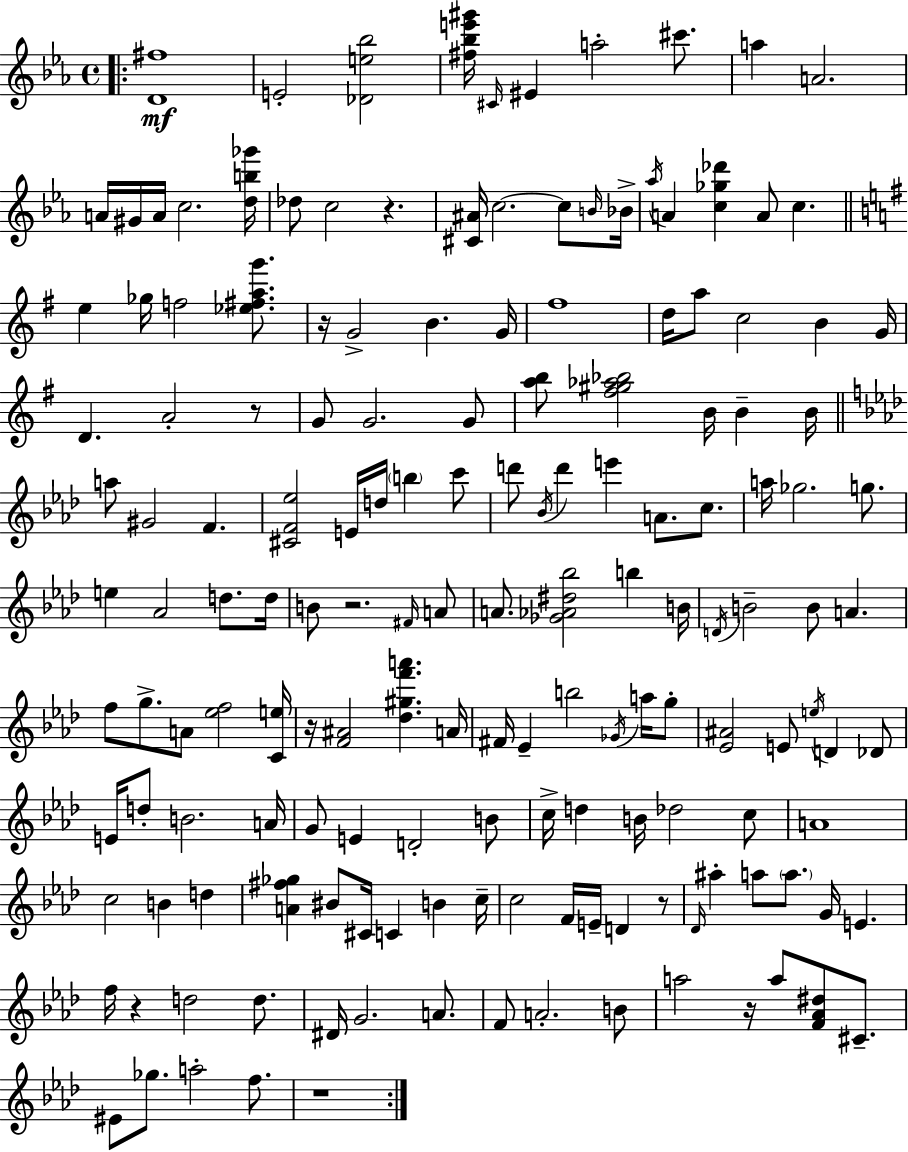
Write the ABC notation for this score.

X:1
T:
M:C
L:1/8
K:Eb
|: !mf![D^f]8 | .=E4 [_D=eb]4 | [^fb=e'^g']/2 {^C/2} ^E2 .=a4 ^c'3/2 | =a2 =A6 |
=A/2 ^G/2 =A/2 c6 [d=b_g']/2 | _d c4 z3 | [^C^A]/2 =c6- =c {=B/2} !accent!_B/2 | {/a/2} =A2 [c_g_d']2 =A c3 ||
K:G
e2 _g/2 =f4 [_e^fa=g']3/2 | z/2 !accent!G4 B3 G/2 | f8 | d/2 a c4 B2 G/2 |
D3 .A4 z | G G6 G | [ab] [f^g_a_b]4 =B/2 !tenuto!=B2 =B/2 ||
K:Ab
=a ^G4 F3 | [^CFe]4 =E/2 =d/2 =b2 =c' | =d' {/B/2} =d'2 =e'2 =A3/2 c3/2 | =a/2 _g6 =g3/2 |
=e2 A4 =d3/2 =d/2 | =B z6 {^F/2} =A | =A3/2 [_G_A^db]4 =b2 =B/2 | {/=D/2} !tenuto!=B4 =B =A3 |
f !accent!g3/2 =A [ef]4 [C=e]/2 | z/2 [F^A]4 [d^gf'=a']3 =A/2 | ^F/2 !tenuto!E2 =b4 {/_G/2} =a/2 .=g | [E^A]4 =E {/=e/2} =D2 _D |
=E/2 .=d =B6 =A/2 | G =E2 .=D4 =B | !accent!c/2 =d2 =B/2 _d4 c | =A8 |
c4 =B2 =d2 | [=A^f_g]2 ^B ^C/2 =C2 =B2 !tenuto!=c/2 | c4 F/2 !tenuto!=E/2 =D2 z | {D/2} .^a2 =a =a3/2 G/2 =E3 |
f/2 z2 =d4 =d3/2 | ^D/2 G6 =A3/2 | F .=A6 =B | =a4 z/2 =a [F_A^d] !tenuto!^C3/2 |
^E _g3/2 .=a4 f3/2 | z8 :|